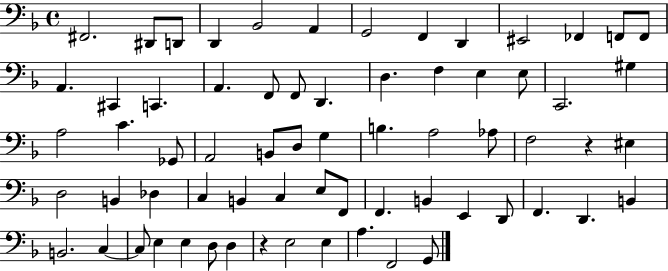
{
  \clef bass
  \time 4/4
  \defaultTimeSignature
  \key f \major
  fis,2. dis,8 d,8 | d,4 bes,2 a,4 | g,2 f,4 d,4 | eis,2 fes,4 f,8 f,8 | \break a,4. cis,4 c,4. | a,4. f,8 f,8 d,4. | d4. f4 e4 e8 | c,2. gis4 | \break a2 c'4. ges,8 | a,2 b,8 d8 g4 | b4. a2 aes8 | f2 r4 eis4 | \break d2 b,4 des4 | c4 b,4 c4 e8 f,8 | f,4. b,4 e,4 d,8 | f,4. d,4. b,4 | \break b,2. c4~ | c8 e4 e4 d8 d4 | r4 e2 e4 | a4. f,2 g,8 | \break \bar "|."
}